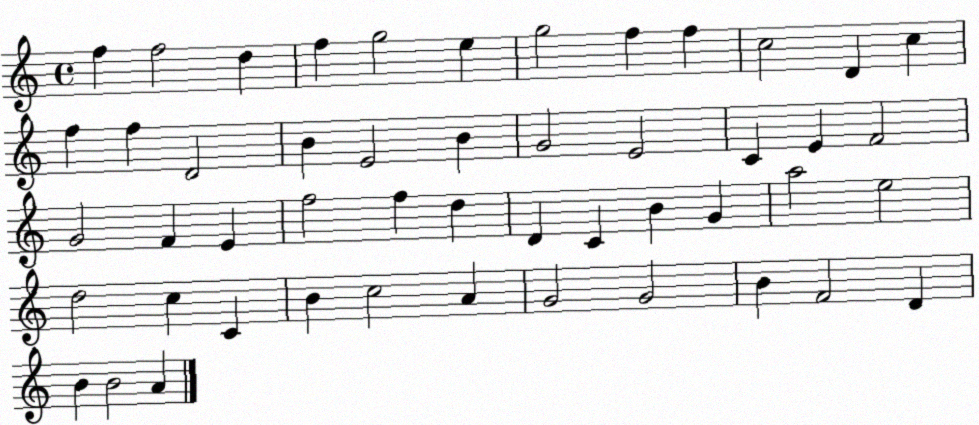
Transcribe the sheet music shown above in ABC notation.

X:1
T:
M:C
L:1/8
K:C
f2 f4 d2 | f2 g4 e2 | g4 f2 f2 | c4 D2 c2 |
f2 f2 D4 | B2 E4 B2 | G4 E4 | C2 E2 F4 |
G4 F2 E2 | f4 f2 d2 | D2 C2 B2 G2 | a4 e4 |
d4 c2 C2 | B2 c4 A2 | G4 G4 | B2 F4 D2 |
B2 B4 A2 |]